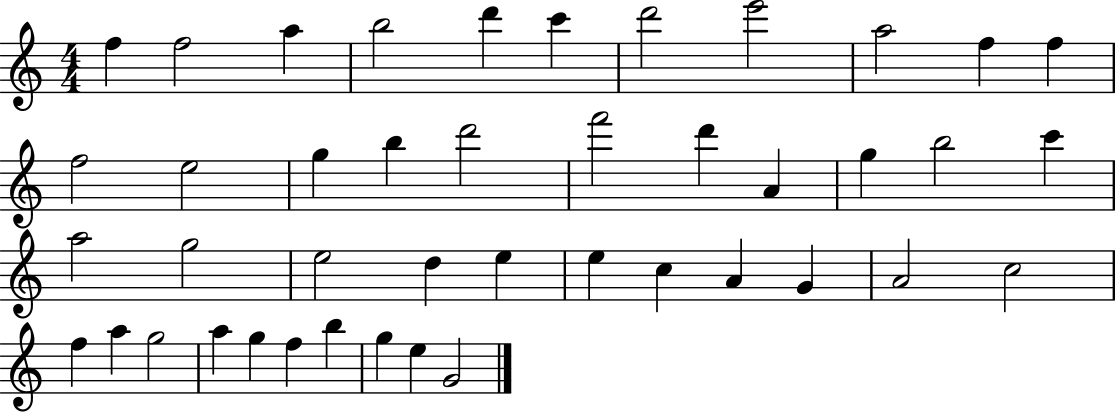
{
  \clef treble
  \numericTimeSignature
  \time 4/4
  \key c \major
  f''4 f''2 a''4 | b''2 d'''4 c'''4 | d'''2 e'''2 | a''2 f''4 f''4 | \break f''2 e''2 | g''4 b''4 d'''2 | f'''2 d'''4 a'4 | g''4 b''2 c'''4 | \break a''2 g''2 | e''2 d''4 e''4 | e''4 c''4 a'4 g'4 | a'2 c''2 | \break f''4 a''4 g''2 | a''4 g''4 f''4 b''4 | g''4 e''4 g'2 | \bar "|."
}